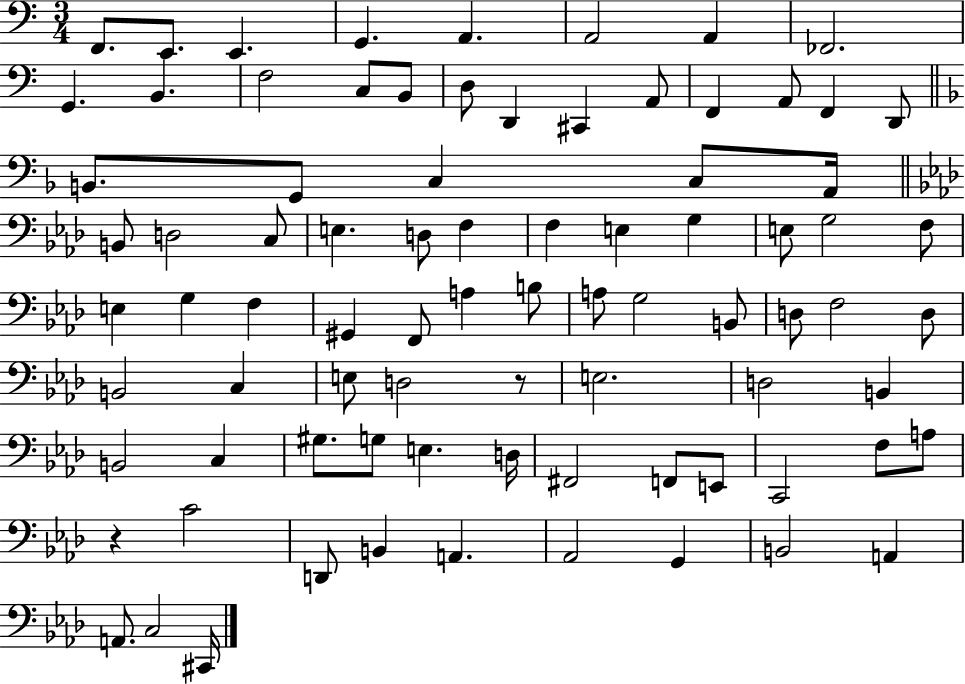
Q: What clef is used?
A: bass